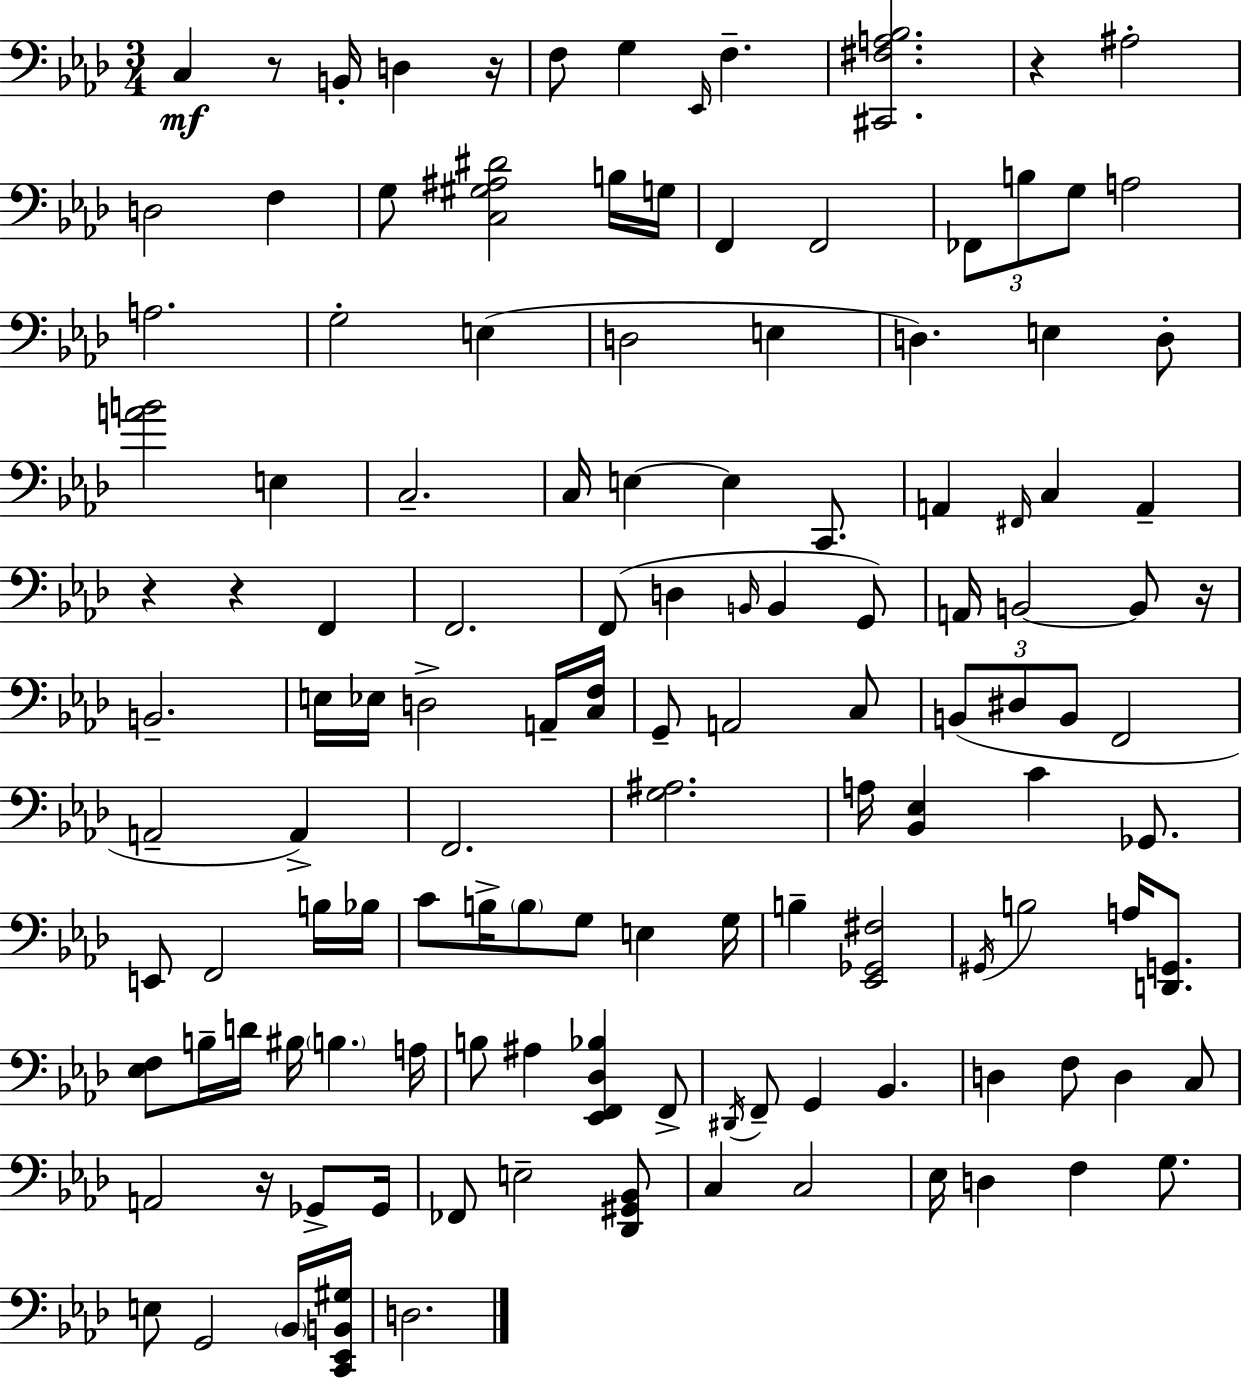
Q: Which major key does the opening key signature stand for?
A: Ab major